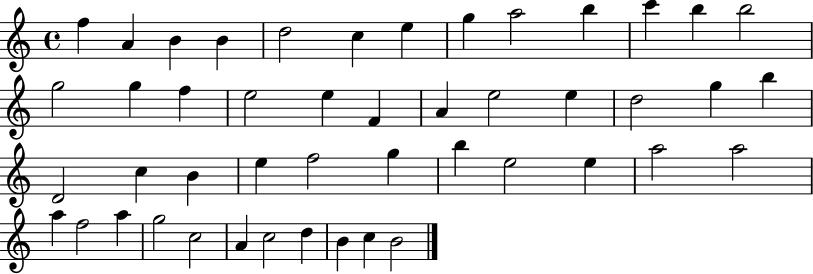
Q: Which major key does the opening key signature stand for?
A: C major